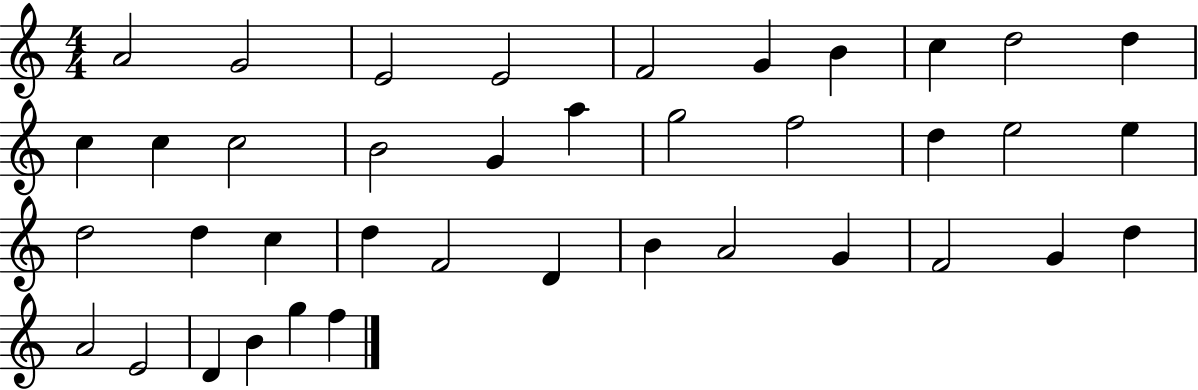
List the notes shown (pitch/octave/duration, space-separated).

A4/h G4/h E4/h E4/h F4/h G4/q B4/q C5/q D5/h D5/q C5/q C5/q C5/h B4/h G4/q A5/q G5/h F5/h D5/q E5/h E5/q D5/h D5/q C5/q D5/q F4/h D4/q B4/q A4/h G4/q F4/h G4/q D5/q A4/h E4/h D4/q B4/q G5/q F5/q